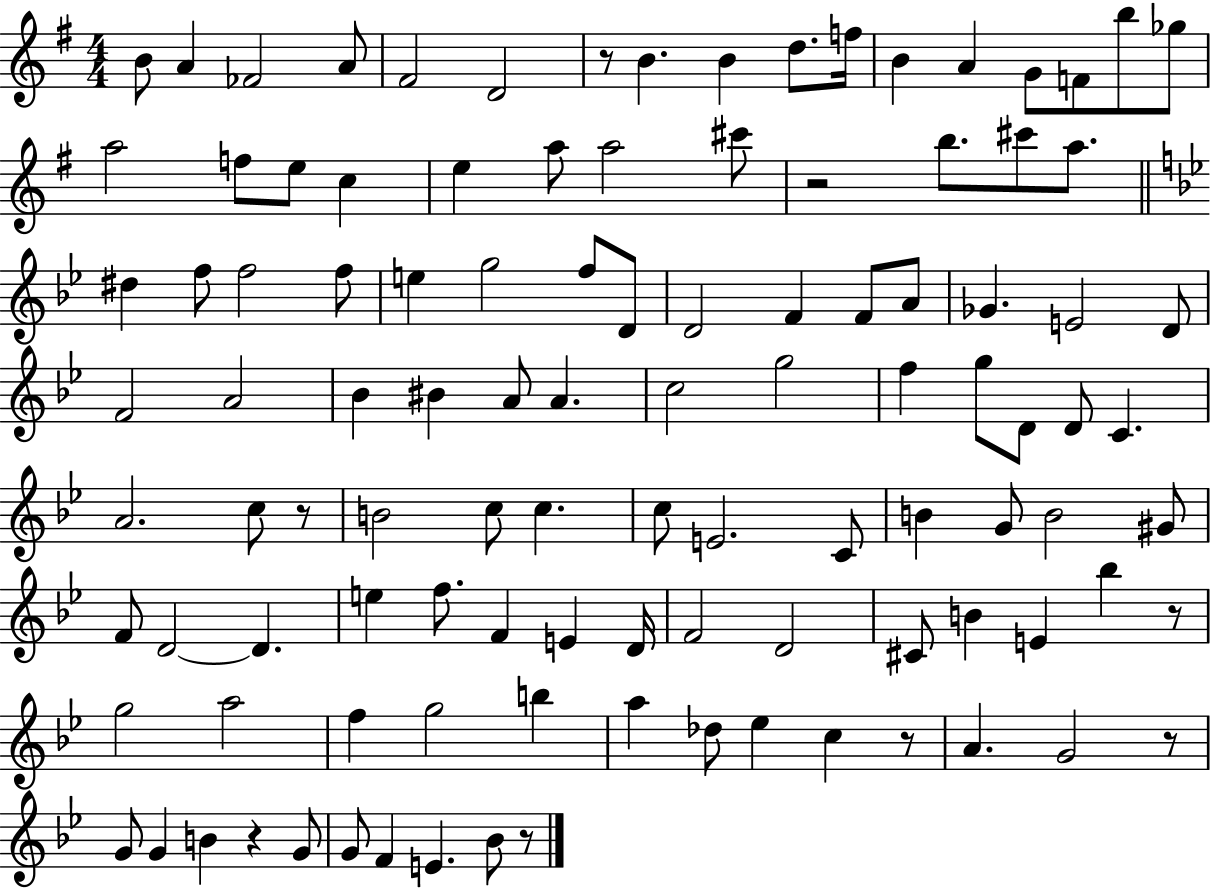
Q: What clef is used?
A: treble